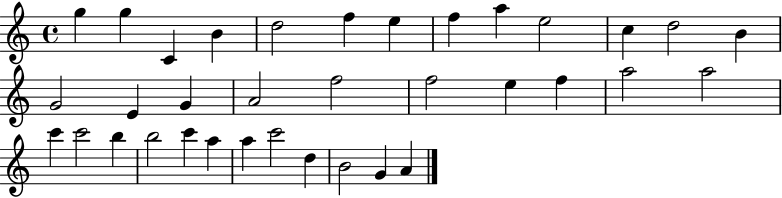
G5/q G5/q C4/q B4/q D5/h F5/q E5/q F5/q A5/q E5/h C5/q D5/h B4/q G4/h E4/q G4/q A4/h F5/h F5/h E5/q F5/q A5/h A5/h C6/q C6/h B5/q B5/h C6/q A5/q A5/q C6/h D5/q B4/h G4/q A4/q